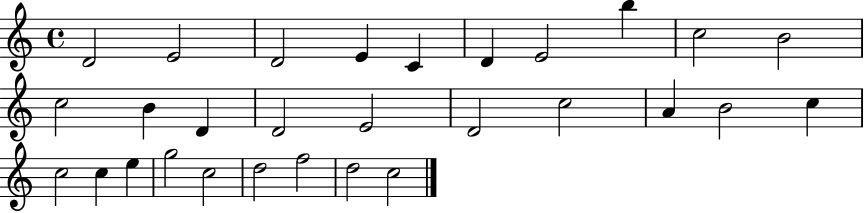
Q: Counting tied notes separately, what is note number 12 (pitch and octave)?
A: B4